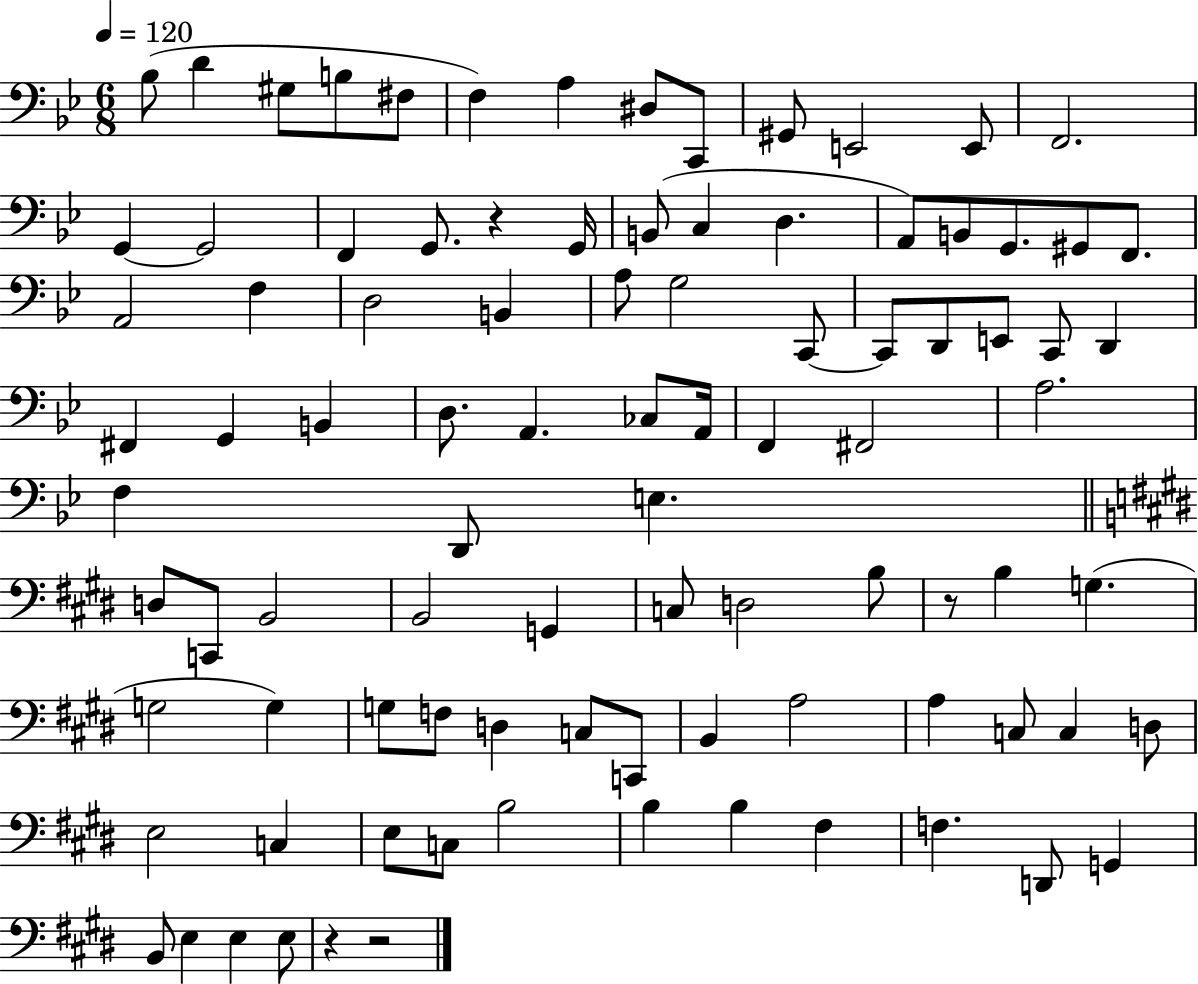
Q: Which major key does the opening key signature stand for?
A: Bb major